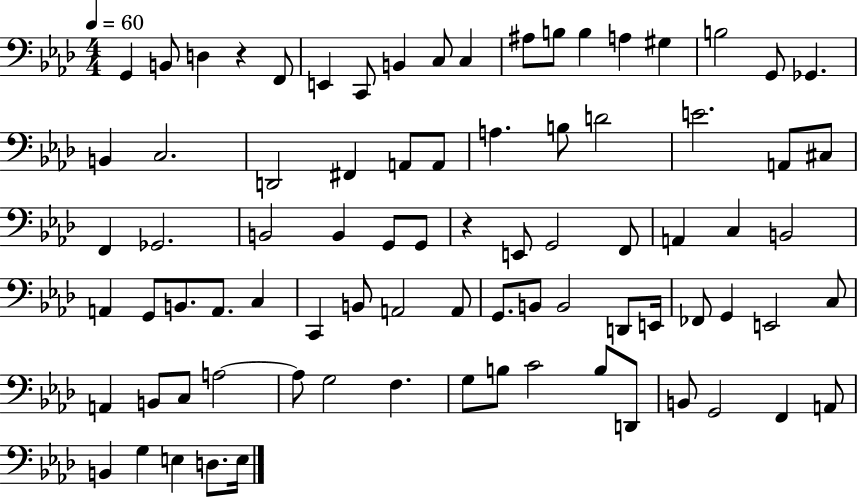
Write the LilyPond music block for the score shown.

{
  \clef bass
  \numericTimeSignature
  \time 4/4
  \key aes \major
  \tempo 4 = 60
  g,4 b,8 d4 r4 f,8 | e,4 c,8 b,4 c8 c4 | ais8 b8 b4 a4 gis4 | b2 g,8 ges,4. | \break b,4 c2. | d,2 fis,4 a,8 a,8 | a4. b8 d'2 | e'2. a,8 cis8 | \break f,4 ges,2. | b,2 b,4 g,8 g,8 | r4 e,8 g,2 f,8 | a,4 c4 b,2 | \break a,4 g,8 b,8. a,8. c4 | c,4 b,8 a,2 a,8 | g,8. b,8 b,2 d,8 e,16 | fes,8 g,4 e,2 c8 | \break a,4 b,8 c8 a2~ | a8 g2 f4. | g8 b8 c'2 b8 d,8 | b,8 g,2 f,4 a,8 | \break b,4 g4 e4 d8. e16 | \bar "|."
}